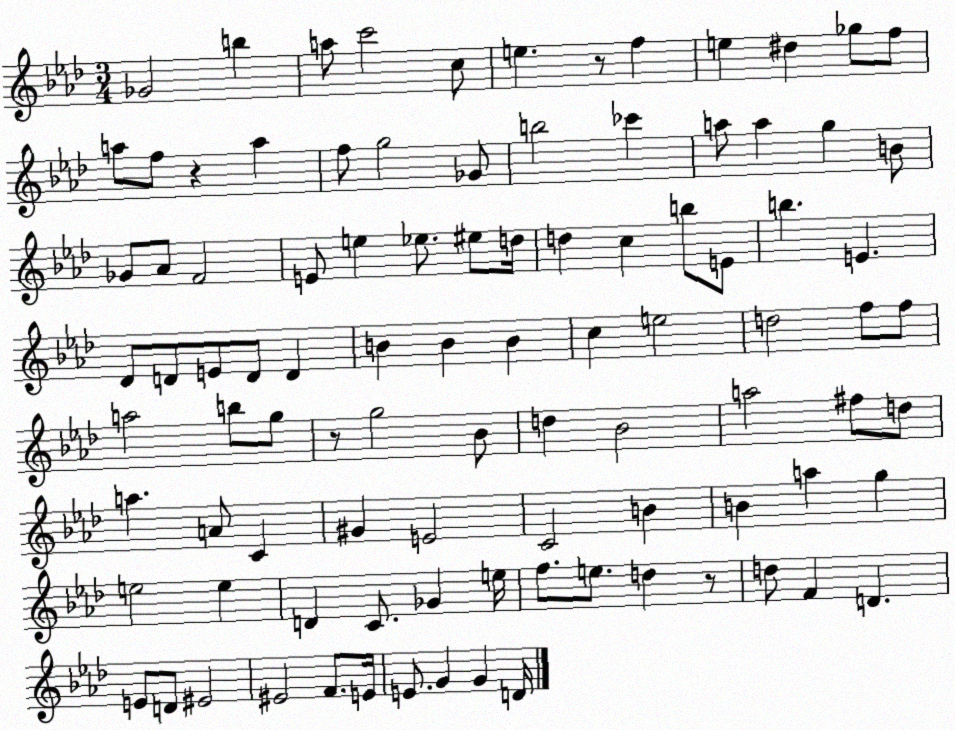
X:1
T:
M:3/4
L:1/8
K:Ab
_G4 =b2 | =a c'4 c | =e3 z f2 | =e2 ^d2 _g f |
=a f z2 =a2 | f g4 _G | =b4 _c'2 | =a =a2 g2 =B |
_G A F4 | =E =e2 _e3/2 ^e =d/2 | =d2 c2 =b =E | =b3 =E3 |
D =D =E =D =D2 | =B2 =B2 =B2 | c2 =e4 | =d4 f f |
=a4 =b g | z g4 B | =d2 B4 | =a4 ^f =d |
=a3 =A C2 | ^G2 =E4 | C4 =B2 | =B2 =a2 g2 |
=e4 =e2 | =D2 C3/2 _G2 =e/2 | f3/2 =e3/2 =d2 z | =d F2 =D3 |
=E =D ^E4 | ^E4 F3/2 =E/2 | =E3/2 G2 G2 =D/2 |]